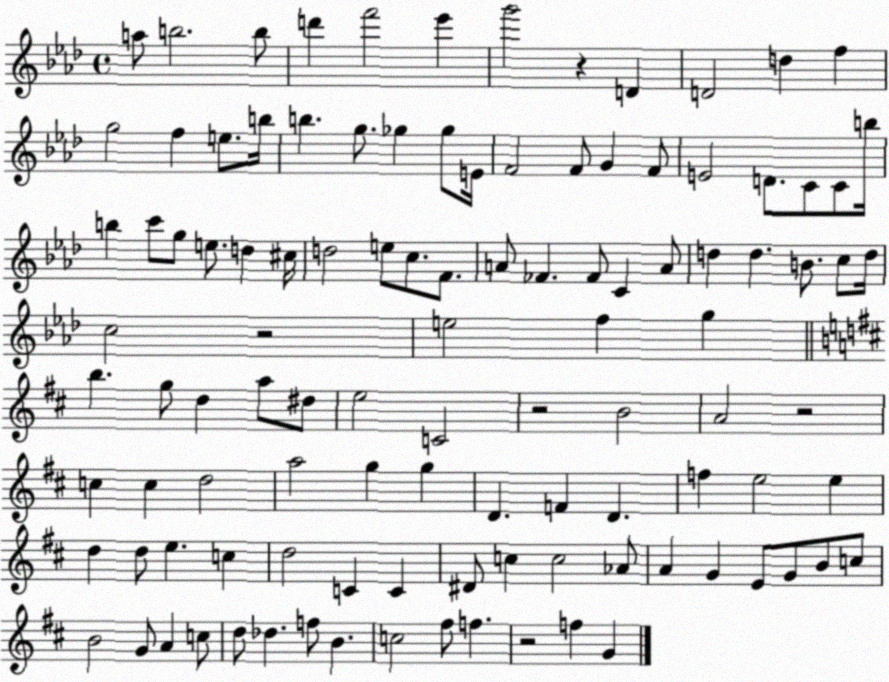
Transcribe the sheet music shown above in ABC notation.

X:1
T:
M:C
L:1/8
K:Ab
=a =b6 =b | =d'2 f'4 e'2 | g'4 z2 =D2 | =D4 =d2 f2 |
g4 f2 =e3/2 =b/2 | =b3 g3/2 _g2 _g =E/2 | F4 F G2 F | =E4 =D3/2 C C =b/2 |
=b2 c' g =e3/2 =d2 ^c/2 | =d4 =e c3/2 F3/2 | =A _F3 _F C2 =A | =d2 =d3 =B3/2 c =d/2 |
c4 z4 | =e4 f2 g2 ||
K:D
b3 g d2 a ^d | e4 =C4 | z4 B4 | A4 z4 |
=c2 =c2 d4 | a4 g2 g2 | D3 =F2 D3 | =f2 e4 e2 |
d2 d e3 =c2 | d4 =C2 =C2 | ^D =c2 =c4 _A | A2 G2 E G B =c |
B4 G A2 =c | d _d3 =f B3 | =c4 f =f3 | z4 =f2 G2 |]